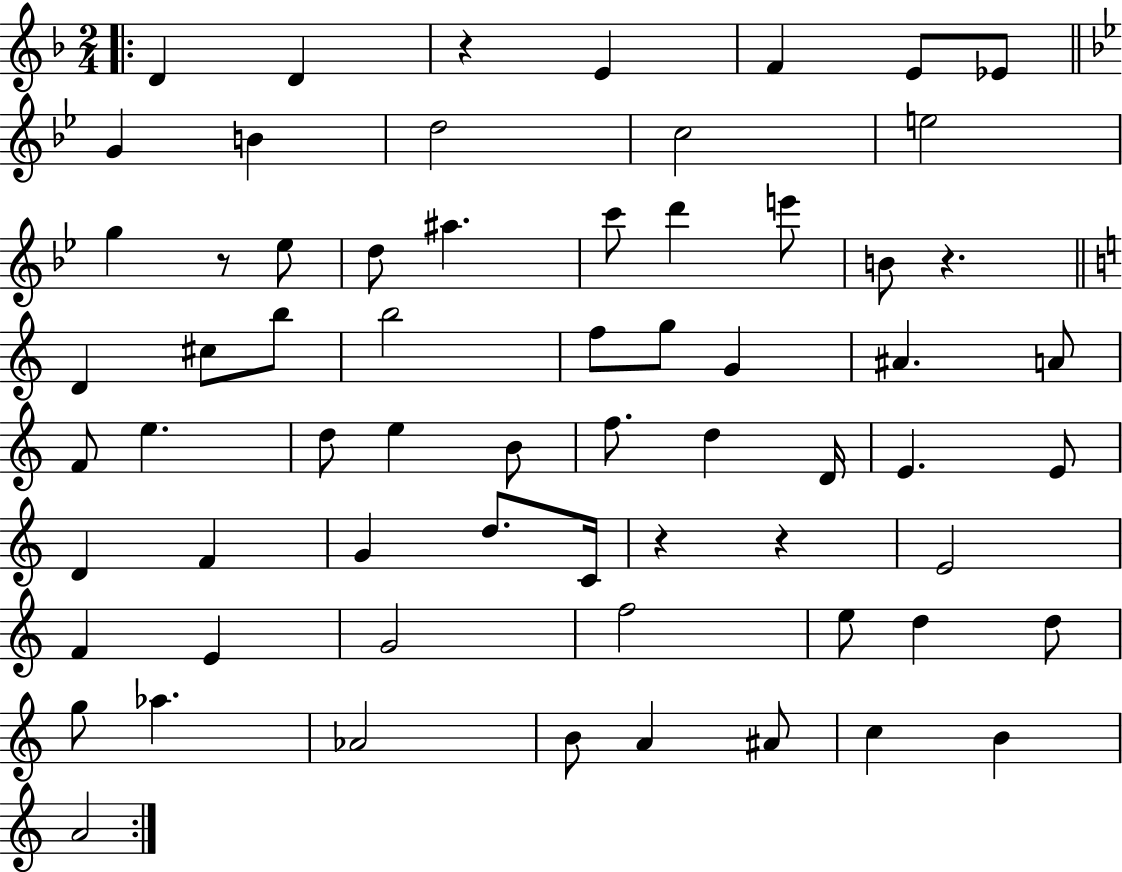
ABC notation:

X:1
T:
M:2/4
L:1/8
K:F
|: D2 D2 | z2 E2 | F2 E _E ||
K:Bb
G2 =B2 | d4 | c4 | =e4 |
g2 z e | d ^a3 | c' d'2 =e' | =B z3 ||
K:C
D2 ^c b | b4 | f g G2 | ^A3 =A |
F e3 | d e2 B | f3/2 d2 D/2 | E3 E |
D2 F2 | G2 d3/2 C/2 | z2 z2 | E4 |
F2 E2 | G4 | f4 | e d2 d |
g _a3 | _A4 | B A2 ^A | c2 B2 |
A4 :|